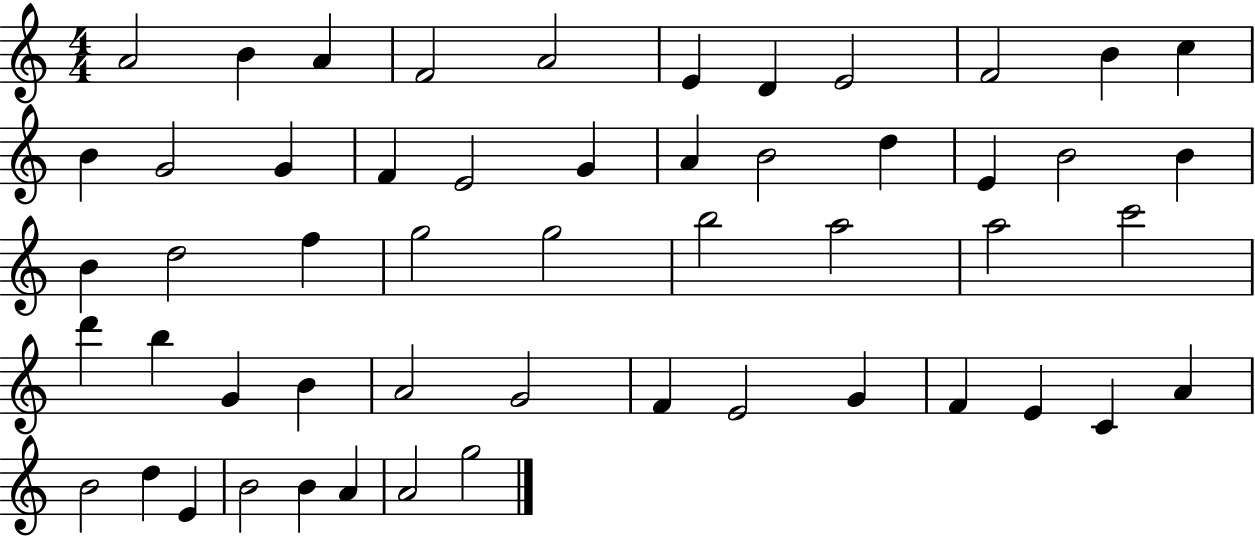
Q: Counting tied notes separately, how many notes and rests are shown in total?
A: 53